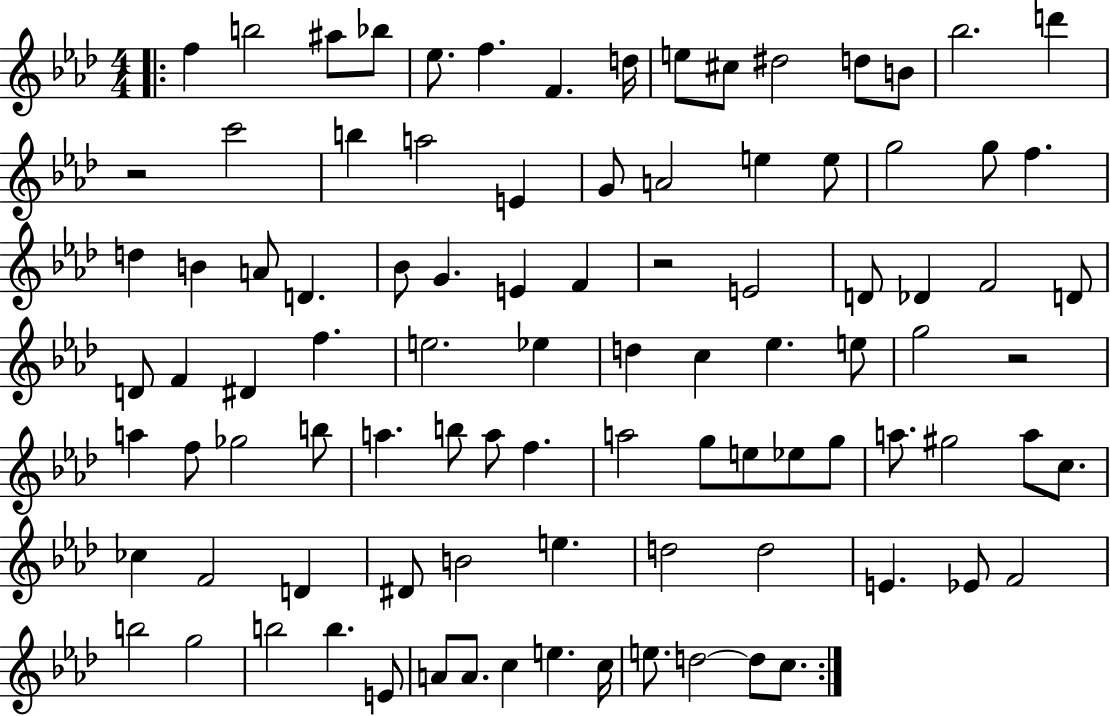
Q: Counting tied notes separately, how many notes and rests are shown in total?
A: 95